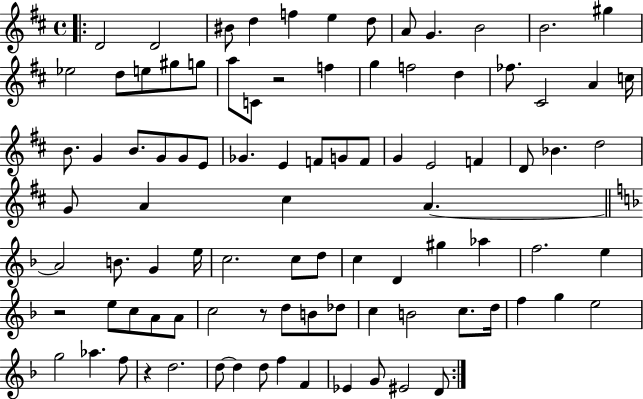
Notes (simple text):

D4/h D4/h B#4/e D5/q F5/q E5/q D5/e A4/e G4/q. B4/h B4/h. G#5/q Eb5/h D5/e E5/e G#5/e G5/e A5/e C4/e R/h F5/q G5/q F5/h D5/q Fb5/e. C#4/h A4/q C5/s B4/e. G4/q B4/e. G4/e G4/e E4/e Gb4/q. E4/q F4/e G4/e F4/e G4/q E4/h F4/q D4/e Bb4/q. D5/h G4/e A4/q C#5/q A4/q. A4/h B4/e. G4/q E5/s C5/h. C5/e D5/e C5/q D4/q G#5/q Ab5/q F5/h. E5/q R/h E5/e C5/e A4/e A4/e C5/h R/e D5/e B4/e Db5/e C5/q B4/h C5/e. D5/s F5/q G5/q E5/h G5/h Ab5/q. F5/e R/q D5/h. D5/e D5/q D5/e F5/q F4/q Eb4/q G4/e E#4/h D4/e